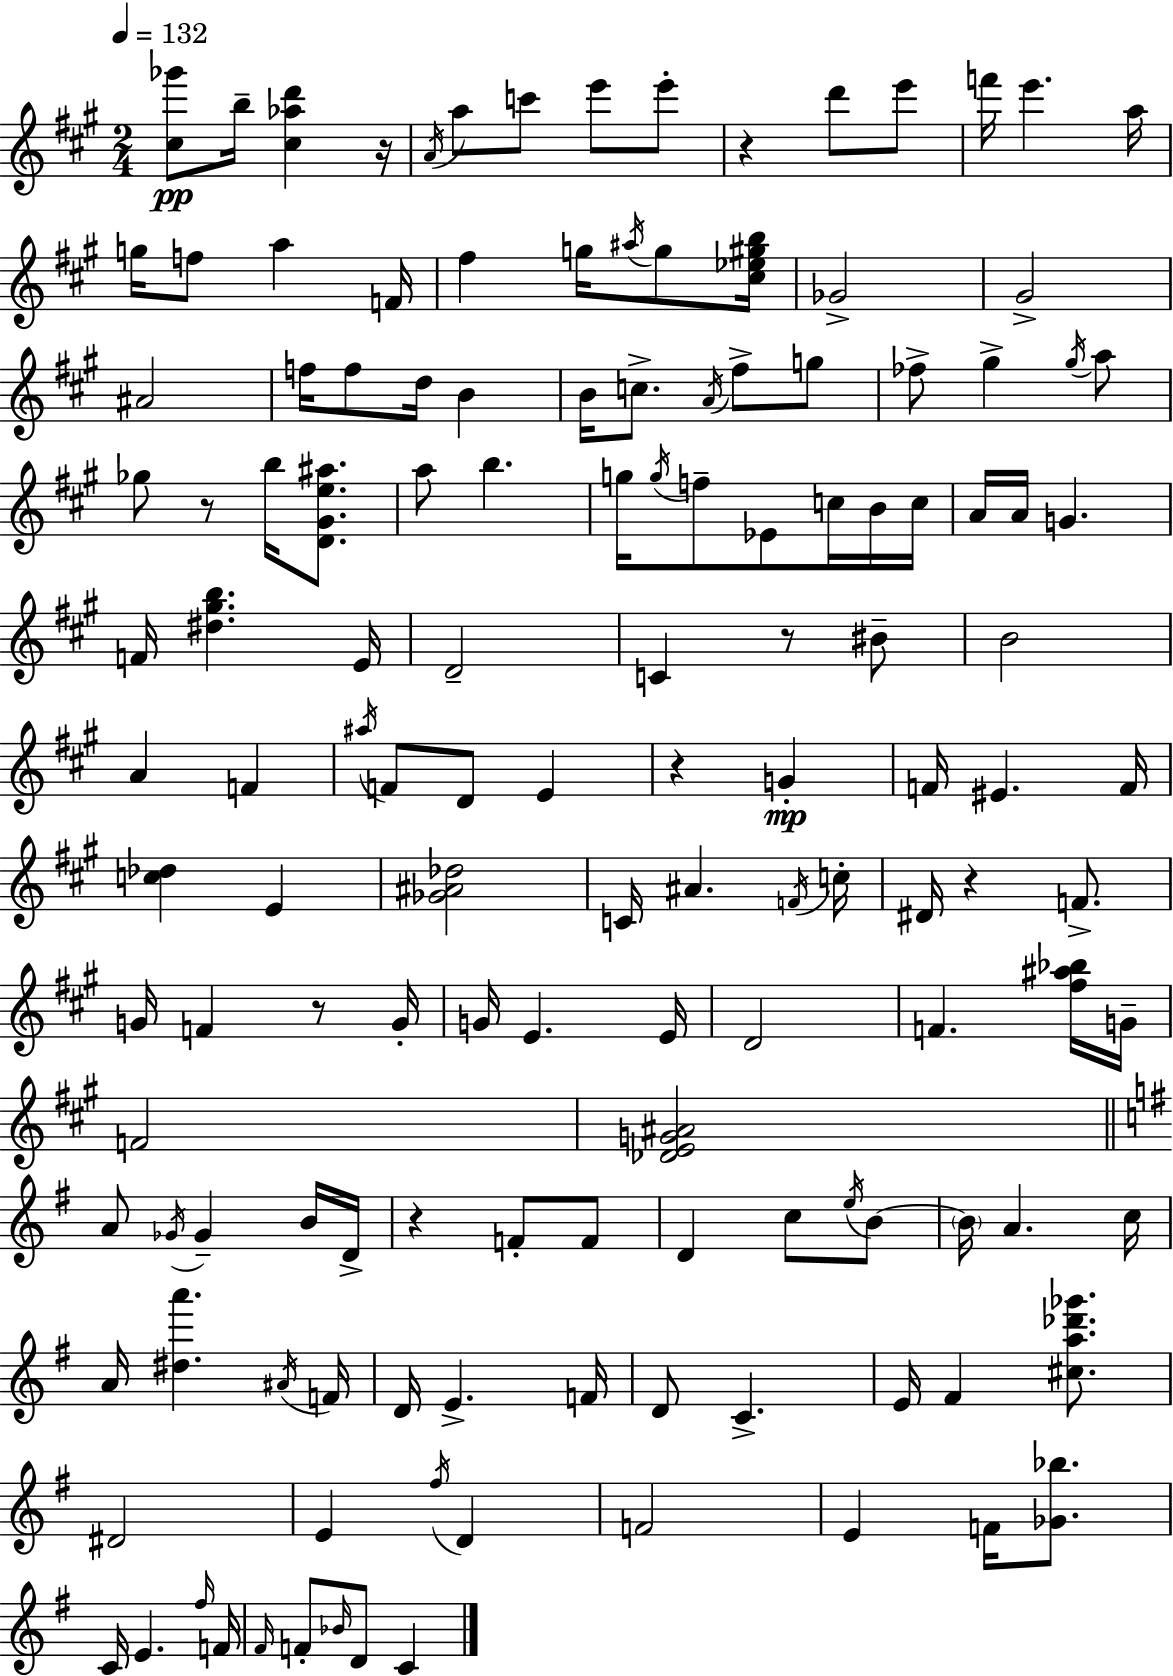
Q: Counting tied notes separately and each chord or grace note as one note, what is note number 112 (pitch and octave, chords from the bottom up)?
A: F4